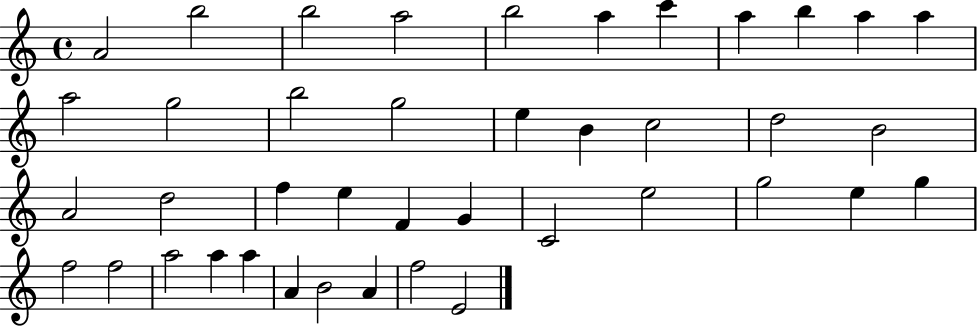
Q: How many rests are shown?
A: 0